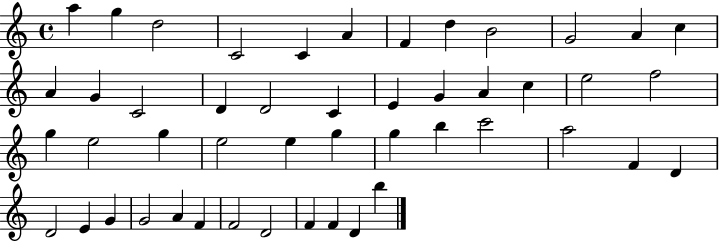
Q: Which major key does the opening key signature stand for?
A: C major